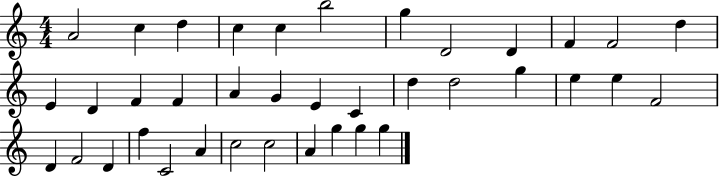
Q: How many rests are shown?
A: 0